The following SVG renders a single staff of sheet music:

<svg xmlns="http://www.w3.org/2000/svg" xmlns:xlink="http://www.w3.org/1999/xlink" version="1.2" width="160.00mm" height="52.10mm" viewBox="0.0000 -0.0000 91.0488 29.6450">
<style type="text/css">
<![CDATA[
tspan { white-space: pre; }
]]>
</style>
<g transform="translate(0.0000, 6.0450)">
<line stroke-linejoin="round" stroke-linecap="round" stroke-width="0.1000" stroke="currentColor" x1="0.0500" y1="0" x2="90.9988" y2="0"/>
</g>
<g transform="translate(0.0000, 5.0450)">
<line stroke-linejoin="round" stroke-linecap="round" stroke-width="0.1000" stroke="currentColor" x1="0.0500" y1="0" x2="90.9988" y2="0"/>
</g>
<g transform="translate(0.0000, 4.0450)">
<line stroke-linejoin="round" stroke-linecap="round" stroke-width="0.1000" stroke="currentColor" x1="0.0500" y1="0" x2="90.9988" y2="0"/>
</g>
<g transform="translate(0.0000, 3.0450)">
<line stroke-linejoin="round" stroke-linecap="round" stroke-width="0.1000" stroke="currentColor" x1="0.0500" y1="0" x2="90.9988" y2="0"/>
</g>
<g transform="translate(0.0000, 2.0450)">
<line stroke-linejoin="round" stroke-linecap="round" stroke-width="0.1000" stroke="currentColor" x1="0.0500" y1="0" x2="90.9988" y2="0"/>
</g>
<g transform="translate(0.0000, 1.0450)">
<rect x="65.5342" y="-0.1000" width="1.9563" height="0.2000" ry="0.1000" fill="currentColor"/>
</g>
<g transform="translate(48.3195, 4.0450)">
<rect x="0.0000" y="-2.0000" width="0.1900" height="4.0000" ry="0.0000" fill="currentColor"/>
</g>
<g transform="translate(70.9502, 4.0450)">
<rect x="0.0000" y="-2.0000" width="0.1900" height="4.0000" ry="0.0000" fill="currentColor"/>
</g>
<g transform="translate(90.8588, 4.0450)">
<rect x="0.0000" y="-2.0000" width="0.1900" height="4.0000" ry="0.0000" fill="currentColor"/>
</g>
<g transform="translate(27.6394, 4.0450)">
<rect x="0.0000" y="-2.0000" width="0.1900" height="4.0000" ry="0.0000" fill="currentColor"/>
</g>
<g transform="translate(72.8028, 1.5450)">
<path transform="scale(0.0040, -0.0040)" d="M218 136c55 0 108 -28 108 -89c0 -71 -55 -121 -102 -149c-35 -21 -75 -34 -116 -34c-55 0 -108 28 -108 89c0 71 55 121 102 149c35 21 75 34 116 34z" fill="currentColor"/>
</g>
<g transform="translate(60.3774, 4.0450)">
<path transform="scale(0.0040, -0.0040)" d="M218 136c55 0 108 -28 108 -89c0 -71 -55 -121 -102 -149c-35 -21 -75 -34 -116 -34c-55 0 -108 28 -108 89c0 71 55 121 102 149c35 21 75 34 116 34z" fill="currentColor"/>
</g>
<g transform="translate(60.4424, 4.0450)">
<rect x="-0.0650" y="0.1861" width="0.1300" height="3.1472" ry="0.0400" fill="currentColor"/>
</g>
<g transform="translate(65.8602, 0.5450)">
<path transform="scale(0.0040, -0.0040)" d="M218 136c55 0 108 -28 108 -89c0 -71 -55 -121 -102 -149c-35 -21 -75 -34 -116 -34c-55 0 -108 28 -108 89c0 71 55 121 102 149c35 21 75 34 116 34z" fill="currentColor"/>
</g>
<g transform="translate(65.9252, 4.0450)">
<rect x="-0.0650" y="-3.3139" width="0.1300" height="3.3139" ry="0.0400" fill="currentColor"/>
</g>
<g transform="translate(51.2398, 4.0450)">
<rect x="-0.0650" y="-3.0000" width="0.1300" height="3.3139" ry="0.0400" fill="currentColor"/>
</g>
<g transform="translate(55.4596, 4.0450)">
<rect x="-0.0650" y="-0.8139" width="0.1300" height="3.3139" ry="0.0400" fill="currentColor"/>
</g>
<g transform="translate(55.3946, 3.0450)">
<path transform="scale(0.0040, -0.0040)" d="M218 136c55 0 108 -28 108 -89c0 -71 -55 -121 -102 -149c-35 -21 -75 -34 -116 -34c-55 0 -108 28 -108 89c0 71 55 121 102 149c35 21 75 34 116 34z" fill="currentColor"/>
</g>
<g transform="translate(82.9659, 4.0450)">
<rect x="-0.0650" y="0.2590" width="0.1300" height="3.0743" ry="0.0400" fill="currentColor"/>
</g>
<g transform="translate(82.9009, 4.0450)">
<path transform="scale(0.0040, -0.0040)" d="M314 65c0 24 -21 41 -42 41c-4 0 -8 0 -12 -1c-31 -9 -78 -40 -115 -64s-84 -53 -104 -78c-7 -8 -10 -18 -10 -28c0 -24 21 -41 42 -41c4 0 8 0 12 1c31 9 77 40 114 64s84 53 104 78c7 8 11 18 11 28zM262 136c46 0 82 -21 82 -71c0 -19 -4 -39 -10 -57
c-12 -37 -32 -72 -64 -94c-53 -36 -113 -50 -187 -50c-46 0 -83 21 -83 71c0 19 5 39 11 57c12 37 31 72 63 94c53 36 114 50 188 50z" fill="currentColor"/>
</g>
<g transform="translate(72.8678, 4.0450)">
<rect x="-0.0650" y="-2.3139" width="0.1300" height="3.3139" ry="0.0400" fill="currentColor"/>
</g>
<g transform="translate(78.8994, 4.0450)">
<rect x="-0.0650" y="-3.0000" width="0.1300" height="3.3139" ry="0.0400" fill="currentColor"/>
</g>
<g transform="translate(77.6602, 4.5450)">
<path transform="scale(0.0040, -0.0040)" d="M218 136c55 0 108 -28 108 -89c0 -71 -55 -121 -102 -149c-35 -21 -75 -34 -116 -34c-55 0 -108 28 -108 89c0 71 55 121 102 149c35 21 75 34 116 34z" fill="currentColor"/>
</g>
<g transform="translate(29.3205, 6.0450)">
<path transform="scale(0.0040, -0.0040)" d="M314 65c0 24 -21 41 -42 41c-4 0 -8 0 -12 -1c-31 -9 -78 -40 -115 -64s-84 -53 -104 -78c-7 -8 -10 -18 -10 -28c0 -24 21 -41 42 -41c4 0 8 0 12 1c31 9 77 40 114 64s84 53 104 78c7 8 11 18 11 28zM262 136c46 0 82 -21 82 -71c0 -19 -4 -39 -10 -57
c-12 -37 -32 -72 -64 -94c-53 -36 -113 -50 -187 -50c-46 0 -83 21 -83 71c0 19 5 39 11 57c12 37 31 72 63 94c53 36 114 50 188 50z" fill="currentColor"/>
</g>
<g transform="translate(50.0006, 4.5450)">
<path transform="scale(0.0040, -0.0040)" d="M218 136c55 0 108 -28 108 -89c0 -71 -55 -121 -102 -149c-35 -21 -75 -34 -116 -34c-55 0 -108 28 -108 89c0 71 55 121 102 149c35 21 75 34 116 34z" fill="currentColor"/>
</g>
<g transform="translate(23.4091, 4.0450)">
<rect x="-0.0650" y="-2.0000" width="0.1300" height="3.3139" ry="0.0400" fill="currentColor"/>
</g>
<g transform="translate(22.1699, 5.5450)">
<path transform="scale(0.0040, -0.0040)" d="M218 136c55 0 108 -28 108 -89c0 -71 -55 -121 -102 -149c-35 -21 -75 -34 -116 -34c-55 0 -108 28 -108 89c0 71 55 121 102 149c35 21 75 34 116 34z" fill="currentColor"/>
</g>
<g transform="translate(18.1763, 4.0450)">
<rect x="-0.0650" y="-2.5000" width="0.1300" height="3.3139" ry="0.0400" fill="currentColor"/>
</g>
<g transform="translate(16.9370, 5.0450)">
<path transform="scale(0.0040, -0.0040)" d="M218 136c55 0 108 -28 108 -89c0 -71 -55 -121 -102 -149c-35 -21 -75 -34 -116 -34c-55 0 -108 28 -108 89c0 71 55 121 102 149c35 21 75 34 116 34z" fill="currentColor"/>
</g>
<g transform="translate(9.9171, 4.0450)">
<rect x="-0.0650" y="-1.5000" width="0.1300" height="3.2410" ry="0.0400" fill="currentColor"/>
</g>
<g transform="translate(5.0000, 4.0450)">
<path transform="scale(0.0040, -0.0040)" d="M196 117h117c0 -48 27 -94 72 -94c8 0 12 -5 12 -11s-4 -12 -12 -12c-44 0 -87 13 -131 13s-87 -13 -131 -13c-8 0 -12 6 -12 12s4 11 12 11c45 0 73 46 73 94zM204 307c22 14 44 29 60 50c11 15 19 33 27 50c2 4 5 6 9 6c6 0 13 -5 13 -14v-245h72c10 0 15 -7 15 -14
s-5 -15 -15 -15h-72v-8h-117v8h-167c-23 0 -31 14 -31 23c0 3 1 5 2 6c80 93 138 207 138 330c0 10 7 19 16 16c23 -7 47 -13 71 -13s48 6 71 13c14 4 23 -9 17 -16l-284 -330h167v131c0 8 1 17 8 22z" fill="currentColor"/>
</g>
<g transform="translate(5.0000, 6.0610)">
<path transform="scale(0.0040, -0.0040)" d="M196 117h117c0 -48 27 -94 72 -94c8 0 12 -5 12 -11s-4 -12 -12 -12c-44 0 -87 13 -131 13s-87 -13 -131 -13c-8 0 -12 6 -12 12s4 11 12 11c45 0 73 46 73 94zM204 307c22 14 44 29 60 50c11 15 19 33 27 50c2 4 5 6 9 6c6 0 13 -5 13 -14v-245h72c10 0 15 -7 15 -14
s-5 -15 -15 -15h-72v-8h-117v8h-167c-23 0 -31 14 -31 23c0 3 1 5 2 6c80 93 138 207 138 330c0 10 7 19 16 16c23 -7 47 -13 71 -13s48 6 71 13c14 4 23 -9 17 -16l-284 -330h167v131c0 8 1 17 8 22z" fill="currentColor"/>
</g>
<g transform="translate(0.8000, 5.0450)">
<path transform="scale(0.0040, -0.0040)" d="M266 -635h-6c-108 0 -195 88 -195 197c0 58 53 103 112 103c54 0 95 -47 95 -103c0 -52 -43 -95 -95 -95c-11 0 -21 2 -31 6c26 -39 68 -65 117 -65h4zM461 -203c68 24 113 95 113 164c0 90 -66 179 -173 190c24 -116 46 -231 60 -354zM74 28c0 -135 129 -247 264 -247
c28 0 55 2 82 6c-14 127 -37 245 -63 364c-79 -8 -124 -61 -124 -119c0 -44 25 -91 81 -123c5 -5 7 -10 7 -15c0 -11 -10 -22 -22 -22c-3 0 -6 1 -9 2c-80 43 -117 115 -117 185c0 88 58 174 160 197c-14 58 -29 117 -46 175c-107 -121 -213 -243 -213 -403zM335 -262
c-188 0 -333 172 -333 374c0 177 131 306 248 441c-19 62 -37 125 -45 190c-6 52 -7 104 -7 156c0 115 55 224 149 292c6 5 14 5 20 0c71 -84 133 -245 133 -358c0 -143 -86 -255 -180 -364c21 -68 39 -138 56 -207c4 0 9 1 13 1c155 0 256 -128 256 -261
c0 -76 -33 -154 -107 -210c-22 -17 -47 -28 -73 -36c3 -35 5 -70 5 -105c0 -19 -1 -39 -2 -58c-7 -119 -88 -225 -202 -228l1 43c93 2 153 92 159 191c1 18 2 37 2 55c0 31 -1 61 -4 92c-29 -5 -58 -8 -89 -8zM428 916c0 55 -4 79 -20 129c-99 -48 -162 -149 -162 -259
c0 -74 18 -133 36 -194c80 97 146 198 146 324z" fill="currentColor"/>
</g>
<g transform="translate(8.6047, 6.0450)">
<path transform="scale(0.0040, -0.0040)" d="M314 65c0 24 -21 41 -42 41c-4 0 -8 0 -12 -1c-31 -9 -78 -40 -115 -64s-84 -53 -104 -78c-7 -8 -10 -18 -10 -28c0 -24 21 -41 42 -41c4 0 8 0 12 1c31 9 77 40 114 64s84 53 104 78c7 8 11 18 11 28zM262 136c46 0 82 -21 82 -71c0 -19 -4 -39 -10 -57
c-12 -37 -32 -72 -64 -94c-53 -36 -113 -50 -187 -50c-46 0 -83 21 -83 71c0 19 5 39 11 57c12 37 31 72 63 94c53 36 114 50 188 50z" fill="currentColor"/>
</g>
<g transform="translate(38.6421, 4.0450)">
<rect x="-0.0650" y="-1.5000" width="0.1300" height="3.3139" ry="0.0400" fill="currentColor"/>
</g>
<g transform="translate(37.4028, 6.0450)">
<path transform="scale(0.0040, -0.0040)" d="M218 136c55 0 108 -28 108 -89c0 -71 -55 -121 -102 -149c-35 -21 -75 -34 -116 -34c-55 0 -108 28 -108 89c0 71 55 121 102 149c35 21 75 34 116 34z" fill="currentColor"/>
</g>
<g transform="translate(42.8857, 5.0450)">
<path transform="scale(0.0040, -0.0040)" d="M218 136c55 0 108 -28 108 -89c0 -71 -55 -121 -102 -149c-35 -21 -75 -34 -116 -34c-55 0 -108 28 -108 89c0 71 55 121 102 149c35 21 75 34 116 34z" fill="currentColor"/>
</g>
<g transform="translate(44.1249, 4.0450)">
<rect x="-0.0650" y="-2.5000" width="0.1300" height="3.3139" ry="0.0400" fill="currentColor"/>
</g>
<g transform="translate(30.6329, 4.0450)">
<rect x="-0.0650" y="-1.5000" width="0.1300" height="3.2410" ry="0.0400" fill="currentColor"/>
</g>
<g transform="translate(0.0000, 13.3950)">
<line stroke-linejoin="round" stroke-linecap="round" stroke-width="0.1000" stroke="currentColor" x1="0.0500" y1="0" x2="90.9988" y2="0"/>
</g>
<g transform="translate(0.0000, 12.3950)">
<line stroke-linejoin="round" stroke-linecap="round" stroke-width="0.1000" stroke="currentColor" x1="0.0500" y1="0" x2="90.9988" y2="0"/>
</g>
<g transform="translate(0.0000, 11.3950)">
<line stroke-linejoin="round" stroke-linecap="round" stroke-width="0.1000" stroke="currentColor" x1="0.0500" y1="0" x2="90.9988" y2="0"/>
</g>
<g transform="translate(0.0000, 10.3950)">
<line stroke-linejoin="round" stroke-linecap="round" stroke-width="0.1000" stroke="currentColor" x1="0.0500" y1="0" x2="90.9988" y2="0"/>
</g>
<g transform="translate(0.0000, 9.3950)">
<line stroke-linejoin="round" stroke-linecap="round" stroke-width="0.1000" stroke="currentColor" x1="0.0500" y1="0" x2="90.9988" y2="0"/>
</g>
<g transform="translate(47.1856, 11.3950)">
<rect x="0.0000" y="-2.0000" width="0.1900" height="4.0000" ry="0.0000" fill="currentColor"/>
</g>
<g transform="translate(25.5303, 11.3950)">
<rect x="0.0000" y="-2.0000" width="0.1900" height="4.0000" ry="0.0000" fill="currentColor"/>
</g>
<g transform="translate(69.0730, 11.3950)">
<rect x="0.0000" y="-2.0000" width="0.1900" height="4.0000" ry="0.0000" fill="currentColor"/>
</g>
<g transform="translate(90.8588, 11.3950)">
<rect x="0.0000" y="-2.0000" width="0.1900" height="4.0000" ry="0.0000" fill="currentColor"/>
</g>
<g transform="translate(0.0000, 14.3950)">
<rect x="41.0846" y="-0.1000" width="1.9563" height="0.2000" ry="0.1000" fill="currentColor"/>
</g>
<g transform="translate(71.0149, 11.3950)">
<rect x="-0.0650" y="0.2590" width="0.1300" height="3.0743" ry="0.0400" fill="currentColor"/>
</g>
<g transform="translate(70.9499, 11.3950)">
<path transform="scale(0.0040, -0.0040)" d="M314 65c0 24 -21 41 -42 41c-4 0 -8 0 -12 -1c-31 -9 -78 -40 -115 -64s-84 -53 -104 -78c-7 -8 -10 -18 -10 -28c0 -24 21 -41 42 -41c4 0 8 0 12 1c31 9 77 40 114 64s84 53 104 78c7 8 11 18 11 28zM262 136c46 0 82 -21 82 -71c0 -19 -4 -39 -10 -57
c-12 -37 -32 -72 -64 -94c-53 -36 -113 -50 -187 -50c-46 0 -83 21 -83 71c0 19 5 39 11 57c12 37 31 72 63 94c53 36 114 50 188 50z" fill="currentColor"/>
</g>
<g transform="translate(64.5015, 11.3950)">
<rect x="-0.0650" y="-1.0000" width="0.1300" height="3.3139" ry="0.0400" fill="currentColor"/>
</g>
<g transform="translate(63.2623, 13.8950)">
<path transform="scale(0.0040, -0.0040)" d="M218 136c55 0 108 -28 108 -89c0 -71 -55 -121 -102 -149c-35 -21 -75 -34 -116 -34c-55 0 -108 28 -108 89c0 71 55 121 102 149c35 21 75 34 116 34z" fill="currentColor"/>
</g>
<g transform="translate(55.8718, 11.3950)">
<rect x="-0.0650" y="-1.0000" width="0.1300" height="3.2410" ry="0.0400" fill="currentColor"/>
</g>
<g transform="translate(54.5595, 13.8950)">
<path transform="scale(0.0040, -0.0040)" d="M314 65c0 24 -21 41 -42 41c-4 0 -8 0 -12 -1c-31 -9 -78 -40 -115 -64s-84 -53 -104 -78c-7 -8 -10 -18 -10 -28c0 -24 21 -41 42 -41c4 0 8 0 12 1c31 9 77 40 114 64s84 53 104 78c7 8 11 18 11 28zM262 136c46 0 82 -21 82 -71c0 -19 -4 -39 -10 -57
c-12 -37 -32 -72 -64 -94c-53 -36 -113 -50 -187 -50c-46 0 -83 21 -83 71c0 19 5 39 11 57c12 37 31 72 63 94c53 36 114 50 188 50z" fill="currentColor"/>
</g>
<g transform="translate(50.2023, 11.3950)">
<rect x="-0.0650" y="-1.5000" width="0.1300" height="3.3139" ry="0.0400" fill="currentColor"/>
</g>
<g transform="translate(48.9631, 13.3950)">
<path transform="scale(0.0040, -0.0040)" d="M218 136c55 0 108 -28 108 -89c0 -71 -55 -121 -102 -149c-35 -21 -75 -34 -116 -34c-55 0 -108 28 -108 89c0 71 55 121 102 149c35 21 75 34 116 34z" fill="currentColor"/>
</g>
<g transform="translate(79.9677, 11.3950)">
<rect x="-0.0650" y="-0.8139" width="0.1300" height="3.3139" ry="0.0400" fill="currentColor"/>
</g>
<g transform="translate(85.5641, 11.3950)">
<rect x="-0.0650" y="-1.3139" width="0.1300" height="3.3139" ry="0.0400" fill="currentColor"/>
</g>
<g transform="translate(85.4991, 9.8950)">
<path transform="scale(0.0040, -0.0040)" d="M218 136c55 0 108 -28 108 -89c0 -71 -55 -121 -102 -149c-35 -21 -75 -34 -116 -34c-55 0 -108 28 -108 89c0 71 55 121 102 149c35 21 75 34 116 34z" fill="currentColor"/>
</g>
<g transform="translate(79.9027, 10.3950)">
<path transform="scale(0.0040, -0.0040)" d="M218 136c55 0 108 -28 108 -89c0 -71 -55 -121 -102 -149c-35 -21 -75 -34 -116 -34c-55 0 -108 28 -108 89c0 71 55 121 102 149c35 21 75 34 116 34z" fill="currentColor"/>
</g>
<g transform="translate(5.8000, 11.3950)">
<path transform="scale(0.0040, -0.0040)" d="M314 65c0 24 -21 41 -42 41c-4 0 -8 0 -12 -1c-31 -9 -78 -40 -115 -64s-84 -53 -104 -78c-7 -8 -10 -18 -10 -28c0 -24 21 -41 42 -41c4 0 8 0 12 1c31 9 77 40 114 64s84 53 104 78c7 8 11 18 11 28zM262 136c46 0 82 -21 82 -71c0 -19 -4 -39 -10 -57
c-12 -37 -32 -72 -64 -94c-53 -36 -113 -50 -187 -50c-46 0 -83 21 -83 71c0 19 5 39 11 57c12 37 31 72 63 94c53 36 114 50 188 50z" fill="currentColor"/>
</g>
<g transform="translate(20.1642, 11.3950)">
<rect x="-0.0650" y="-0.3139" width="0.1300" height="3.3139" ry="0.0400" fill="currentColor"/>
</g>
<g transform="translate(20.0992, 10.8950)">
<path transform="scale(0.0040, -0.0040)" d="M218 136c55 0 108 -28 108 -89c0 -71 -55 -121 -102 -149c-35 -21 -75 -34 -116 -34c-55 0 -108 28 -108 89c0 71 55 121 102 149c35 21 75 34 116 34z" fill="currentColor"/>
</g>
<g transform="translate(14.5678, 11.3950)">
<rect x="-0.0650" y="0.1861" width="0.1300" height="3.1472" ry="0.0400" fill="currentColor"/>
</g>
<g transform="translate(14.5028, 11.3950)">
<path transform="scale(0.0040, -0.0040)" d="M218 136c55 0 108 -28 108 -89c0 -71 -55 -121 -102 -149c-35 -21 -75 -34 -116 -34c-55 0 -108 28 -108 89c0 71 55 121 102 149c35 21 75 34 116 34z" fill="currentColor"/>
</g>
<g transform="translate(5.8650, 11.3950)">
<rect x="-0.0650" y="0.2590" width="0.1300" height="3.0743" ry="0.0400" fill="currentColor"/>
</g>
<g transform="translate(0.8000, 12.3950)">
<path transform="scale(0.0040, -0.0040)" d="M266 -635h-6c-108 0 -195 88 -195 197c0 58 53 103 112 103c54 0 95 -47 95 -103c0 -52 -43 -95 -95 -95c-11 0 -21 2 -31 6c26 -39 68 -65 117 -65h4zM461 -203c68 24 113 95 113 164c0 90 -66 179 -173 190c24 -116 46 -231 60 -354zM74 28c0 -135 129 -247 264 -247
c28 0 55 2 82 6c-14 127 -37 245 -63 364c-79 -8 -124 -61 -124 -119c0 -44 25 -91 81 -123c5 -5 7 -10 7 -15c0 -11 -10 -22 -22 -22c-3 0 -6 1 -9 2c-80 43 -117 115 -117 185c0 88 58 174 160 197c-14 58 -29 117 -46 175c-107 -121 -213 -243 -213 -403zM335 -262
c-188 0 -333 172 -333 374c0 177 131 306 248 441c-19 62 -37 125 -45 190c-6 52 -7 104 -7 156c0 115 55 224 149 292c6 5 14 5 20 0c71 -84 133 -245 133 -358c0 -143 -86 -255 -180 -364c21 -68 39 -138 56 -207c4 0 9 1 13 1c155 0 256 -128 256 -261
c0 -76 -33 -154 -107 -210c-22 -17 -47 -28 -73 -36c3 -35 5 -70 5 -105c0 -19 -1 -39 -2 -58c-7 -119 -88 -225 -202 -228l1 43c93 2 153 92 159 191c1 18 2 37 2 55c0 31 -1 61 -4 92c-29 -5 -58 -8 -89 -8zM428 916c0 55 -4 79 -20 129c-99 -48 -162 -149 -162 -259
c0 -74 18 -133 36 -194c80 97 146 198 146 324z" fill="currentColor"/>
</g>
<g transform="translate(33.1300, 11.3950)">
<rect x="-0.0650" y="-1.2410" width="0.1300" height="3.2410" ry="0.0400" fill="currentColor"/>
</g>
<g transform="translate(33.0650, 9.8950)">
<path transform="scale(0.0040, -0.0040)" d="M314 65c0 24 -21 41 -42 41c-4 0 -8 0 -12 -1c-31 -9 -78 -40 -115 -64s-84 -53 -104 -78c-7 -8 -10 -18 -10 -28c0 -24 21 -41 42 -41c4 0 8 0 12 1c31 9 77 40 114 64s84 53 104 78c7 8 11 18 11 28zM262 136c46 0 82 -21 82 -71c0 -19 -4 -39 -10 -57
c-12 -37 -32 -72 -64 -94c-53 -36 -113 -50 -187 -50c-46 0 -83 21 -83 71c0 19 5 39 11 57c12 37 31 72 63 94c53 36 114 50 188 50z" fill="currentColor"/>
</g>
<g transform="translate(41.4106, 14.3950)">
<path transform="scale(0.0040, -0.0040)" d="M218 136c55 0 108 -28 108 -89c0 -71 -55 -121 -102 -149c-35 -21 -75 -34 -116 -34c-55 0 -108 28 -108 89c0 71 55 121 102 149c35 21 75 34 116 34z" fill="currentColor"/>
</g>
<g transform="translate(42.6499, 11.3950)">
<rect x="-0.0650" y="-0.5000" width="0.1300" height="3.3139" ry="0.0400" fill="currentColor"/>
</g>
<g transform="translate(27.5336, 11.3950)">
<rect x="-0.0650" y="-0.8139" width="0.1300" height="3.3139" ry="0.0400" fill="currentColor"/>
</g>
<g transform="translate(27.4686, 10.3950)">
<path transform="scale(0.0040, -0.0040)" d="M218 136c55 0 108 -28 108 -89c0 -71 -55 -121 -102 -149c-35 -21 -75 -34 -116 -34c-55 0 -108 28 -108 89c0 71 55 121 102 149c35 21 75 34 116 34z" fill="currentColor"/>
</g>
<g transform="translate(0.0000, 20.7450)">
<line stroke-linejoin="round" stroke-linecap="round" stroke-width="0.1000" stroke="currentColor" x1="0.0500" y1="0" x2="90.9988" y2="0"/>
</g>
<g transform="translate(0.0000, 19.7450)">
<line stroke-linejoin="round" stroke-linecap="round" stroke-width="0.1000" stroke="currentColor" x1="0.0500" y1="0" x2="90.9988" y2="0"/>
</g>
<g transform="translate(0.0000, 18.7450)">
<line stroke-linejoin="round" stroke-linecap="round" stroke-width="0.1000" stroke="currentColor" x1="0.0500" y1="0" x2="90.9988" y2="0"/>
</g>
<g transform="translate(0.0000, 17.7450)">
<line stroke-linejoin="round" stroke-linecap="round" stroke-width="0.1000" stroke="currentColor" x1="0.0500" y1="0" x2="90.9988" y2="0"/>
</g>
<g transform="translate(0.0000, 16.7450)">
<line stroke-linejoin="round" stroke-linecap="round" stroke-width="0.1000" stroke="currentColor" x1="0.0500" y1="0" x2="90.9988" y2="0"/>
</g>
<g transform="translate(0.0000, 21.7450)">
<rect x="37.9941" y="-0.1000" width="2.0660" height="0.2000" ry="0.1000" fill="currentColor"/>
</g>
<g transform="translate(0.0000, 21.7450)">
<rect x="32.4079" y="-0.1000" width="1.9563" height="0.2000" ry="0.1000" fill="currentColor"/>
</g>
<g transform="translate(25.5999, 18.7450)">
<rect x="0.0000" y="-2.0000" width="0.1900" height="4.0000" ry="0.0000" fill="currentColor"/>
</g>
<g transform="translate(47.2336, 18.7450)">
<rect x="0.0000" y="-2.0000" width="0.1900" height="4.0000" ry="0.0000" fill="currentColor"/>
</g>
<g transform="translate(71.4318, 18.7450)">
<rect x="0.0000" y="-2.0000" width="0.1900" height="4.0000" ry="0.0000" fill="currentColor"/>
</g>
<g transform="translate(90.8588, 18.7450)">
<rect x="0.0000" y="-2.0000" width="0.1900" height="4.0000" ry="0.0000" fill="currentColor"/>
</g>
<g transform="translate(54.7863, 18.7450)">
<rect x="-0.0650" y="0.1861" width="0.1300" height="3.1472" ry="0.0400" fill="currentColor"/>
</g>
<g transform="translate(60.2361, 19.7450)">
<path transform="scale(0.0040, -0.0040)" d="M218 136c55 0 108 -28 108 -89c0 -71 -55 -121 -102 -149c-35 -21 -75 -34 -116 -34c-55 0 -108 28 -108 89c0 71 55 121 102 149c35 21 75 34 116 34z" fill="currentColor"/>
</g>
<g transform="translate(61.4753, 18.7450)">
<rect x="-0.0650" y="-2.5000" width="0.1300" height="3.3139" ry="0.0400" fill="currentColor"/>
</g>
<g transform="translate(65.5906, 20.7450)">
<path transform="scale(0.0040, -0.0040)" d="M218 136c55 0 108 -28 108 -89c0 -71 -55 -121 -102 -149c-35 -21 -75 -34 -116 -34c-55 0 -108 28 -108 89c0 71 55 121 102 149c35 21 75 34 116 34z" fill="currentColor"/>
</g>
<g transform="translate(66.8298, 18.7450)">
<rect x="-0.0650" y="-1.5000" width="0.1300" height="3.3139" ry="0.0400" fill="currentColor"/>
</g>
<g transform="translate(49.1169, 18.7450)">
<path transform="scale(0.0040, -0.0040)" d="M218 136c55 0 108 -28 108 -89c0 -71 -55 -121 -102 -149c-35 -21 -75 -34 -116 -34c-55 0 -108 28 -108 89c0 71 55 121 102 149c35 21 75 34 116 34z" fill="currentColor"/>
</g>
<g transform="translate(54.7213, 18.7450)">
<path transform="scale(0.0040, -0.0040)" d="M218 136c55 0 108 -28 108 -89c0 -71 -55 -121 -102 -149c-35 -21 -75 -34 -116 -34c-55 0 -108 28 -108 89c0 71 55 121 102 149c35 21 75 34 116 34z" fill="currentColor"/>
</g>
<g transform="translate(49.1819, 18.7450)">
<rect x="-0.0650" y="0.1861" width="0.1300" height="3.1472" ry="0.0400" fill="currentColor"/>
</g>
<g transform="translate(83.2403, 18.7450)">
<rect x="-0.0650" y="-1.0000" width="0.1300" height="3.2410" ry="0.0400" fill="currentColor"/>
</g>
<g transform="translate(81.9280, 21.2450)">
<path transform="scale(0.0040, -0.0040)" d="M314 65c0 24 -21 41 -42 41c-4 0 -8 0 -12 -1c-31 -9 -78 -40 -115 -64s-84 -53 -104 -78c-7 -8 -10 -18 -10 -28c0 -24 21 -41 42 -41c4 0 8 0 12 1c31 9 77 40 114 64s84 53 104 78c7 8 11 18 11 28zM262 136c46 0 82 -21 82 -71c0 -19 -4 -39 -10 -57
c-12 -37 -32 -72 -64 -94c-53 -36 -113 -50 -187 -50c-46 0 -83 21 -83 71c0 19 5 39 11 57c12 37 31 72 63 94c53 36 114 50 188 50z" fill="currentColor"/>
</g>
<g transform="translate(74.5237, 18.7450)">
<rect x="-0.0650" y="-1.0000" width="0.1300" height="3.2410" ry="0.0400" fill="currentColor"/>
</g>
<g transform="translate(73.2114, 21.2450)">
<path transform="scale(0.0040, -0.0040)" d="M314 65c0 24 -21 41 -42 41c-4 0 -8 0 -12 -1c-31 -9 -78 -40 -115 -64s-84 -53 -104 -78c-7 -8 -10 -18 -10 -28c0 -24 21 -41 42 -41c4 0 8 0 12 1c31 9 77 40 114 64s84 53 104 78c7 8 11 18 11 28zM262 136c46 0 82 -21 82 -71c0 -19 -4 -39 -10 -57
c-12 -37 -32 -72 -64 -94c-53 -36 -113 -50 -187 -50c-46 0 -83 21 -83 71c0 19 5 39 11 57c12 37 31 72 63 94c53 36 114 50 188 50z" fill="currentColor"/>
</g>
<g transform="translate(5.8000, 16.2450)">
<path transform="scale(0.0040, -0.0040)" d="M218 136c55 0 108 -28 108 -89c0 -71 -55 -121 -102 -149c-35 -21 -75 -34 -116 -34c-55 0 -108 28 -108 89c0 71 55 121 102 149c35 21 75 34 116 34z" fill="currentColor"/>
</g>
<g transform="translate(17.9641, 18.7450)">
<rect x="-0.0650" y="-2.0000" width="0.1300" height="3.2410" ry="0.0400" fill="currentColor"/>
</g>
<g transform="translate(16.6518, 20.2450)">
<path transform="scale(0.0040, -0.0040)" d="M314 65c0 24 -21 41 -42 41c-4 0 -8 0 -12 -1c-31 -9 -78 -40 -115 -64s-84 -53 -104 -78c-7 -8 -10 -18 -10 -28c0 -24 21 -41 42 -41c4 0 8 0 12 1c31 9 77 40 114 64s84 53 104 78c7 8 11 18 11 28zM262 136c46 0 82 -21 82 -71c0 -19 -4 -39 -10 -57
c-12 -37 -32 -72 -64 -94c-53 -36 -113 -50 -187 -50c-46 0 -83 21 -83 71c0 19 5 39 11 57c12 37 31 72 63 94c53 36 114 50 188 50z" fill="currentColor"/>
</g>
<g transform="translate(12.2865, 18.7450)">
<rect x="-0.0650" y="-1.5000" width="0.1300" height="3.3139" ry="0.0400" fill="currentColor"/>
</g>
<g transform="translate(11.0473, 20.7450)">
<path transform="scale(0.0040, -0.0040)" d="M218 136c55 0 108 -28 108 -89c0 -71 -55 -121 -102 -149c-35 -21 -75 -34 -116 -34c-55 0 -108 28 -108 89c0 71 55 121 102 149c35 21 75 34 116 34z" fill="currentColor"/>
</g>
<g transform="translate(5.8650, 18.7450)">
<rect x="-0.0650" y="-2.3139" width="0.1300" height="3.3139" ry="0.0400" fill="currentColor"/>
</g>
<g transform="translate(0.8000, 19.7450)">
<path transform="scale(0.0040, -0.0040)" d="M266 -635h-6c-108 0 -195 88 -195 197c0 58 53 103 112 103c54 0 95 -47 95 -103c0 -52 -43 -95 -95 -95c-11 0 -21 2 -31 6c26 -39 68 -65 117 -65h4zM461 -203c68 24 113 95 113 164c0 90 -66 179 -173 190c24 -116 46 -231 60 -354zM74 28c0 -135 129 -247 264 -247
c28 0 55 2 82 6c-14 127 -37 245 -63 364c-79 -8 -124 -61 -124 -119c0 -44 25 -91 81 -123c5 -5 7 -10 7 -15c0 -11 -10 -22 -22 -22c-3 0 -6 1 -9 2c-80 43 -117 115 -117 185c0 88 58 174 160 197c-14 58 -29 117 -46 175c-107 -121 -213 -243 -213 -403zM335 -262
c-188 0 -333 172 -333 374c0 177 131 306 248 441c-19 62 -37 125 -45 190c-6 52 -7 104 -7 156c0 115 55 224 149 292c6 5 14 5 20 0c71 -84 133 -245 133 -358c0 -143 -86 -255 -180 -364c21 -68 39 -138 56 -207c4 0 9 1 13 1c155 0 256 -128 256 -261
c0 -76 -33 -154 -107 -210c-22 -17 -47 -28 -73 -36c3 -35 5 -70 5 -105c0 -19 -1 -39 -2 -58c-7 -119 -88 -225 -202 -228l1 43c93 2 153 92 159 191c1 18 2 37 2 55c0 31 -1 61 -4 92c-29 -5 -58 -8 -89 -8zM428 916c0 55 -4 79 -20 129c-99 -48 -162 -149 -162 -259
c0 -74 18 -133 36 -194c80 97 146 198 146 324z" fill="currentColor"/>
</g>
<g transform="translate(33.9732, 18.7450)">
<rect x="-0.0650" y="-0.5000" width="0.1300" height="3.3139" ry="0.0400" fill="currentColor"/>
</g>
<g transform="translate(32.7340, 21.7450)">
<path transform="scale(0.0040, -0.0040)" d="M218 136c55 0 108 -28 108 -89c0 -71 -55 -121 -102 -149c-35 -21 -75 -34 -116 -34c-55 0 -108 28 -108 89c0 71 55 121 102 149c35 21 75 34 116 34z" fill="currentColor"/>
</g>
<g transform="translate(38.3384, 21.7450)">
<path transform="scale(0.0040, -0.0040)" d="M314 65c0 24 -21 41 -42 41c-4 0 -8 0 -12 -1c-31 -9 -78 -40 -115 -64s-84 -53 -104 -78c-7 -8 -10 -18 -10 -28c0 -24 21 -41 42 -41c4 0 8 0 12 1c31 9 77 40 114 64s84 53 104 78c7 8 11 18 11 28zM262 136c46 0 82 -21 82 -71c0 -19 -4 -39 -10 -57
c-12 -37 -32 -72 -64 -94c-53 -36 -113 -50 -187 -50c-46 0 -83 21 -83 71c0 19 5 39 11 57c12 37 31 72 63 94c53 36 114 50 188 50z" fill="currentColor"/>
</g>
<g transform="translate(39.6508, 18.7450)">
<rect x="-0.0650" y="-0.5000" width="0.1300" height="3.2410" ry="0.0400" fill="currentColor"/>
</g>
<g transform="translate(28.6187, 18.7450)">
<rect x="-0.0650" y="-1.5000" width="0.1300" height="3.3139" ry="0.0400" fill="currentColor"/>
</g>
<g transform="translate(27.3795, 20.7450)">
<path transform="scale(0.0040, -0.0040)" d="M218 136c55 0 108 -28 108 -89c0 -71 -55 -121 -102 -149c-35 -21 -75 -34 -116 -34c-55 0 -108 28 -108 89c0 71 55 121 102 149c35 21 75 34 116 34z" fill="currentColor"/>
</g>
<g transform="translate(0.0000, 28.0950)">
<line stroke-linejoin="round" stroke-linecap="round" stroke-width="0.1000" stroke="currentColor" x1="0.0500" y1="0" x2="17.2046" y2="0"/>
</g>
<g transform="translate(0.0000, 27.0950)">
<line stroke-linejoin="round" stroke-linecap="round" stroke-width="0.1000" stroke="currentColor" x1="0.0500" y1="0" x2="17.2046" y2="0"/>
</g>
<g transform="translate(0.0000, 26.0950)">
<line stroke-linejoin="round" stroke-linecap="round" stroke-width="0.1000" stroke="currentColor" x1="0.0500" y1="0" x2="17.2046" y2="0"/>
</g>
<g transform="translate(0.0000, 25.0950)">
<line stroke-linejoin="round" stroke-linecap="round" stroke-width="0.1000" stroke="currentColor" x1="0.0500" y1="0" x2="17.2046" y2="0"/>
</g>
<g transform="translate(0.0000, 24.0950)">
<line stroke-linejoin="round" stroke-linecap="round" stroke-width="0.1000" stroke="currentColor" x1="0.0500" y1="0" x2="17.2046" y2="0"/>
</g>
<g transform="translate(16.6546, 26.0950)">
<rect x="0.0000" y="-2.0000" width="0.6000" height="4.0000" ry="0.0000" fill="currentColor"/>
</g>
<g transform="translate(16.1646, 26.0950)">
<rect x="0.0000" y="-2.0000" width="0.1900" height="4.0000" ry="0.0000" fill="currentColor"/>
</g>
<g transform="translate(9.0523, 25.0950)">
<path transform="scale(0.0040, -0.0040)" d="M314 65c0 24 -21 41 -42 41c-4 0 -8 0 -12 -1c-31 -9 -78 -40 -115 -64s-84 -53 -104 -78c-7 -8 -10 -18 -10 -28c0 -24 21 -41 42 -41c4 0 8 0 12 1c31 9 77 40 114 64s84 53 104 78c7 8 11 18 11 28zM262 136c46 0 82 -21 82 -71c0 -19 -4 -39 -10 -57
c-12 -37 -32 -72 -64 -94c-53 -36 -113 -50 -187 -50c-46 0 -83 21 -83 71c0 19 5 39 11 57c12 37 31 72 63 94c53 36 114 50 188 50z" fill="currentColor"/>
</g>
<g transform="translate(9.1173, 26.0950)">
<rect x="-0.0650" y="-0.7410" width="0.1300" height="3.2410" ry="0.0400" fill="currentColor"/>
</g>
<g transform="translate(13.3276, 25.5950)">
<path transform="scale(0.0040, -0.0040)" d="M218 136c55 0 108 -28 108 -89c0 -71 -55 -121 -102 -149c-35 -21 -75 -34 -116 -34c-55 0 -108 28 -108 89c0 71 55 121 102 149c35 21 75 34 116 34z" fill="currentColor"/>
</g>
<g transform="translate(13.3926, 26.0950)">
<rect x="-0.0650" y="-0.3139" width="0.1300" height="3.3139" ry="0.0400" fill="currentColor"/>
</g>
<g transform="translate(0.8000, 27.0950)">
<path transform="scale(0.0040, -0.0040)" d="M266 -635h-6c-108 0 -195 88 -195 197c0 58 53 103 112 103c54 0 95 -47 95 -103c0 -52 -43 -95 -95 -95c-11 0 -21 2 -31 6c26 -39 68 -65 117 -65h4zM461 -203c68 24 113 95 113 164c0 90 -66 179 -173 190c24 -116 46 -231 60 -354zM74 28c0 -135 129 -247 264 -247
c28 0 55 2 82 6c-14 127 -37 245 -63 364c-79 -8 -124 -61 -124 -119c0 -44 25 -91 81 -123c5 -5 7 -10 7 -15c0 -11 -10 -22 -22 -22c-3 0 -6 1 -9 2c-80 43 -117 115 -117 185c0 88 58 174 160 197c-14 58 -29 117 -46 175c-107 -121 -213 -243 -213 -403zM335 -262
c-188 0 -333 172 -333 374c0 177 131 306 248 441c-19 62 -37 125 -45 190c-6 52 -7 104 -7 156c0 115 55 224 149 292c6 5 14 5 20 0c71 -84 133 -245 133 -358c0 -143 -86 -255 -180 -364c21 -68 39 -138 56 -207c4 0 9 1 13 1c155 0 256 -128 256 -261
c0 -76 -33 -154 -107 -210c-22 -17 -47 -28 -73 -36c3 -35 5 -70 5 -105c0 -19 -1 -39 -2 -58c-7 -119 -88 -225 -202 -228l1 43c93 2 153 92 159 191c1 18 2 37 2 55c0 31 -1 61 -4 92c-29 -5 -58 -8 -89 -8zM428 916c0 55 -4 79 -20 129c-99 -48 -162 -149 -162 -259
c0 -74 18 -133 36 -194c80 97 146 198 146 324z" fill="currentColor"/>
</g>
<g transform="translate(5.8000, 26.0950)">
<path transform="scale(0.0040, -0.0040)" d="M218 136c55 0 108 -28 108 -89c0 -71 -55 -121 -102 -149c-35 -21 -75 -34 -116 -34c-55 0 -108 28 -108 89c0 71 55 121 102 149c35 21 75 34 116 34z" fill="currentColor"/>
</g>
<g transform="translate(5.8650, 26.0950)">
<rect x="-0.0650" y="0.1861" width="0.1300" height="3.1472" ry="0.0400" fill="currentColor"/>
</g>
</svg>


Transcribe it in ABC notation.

X:1
T:
M:4/4
L:1/8
K:C
E4 G2 F2 | E4 E2 G2 | A2 d2 B2 b2 | g2 A2 B4 |
B4 B2 c2 | d2 e4 C2 | E2 D4 D2 | B4 d2 e2 |
g2 E2 F4 | E2 C2 C4 | B2 B2 G2 E2 | D4 D4 |
B2 d4 c2 |]